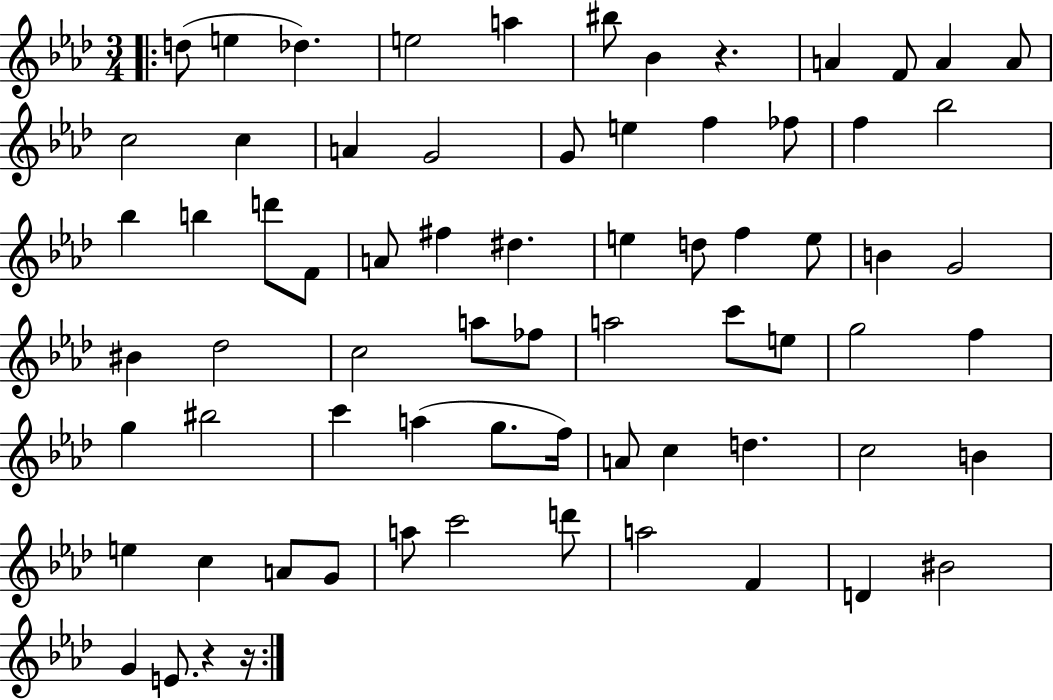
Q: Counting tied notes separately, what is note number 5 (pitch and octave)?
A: A5